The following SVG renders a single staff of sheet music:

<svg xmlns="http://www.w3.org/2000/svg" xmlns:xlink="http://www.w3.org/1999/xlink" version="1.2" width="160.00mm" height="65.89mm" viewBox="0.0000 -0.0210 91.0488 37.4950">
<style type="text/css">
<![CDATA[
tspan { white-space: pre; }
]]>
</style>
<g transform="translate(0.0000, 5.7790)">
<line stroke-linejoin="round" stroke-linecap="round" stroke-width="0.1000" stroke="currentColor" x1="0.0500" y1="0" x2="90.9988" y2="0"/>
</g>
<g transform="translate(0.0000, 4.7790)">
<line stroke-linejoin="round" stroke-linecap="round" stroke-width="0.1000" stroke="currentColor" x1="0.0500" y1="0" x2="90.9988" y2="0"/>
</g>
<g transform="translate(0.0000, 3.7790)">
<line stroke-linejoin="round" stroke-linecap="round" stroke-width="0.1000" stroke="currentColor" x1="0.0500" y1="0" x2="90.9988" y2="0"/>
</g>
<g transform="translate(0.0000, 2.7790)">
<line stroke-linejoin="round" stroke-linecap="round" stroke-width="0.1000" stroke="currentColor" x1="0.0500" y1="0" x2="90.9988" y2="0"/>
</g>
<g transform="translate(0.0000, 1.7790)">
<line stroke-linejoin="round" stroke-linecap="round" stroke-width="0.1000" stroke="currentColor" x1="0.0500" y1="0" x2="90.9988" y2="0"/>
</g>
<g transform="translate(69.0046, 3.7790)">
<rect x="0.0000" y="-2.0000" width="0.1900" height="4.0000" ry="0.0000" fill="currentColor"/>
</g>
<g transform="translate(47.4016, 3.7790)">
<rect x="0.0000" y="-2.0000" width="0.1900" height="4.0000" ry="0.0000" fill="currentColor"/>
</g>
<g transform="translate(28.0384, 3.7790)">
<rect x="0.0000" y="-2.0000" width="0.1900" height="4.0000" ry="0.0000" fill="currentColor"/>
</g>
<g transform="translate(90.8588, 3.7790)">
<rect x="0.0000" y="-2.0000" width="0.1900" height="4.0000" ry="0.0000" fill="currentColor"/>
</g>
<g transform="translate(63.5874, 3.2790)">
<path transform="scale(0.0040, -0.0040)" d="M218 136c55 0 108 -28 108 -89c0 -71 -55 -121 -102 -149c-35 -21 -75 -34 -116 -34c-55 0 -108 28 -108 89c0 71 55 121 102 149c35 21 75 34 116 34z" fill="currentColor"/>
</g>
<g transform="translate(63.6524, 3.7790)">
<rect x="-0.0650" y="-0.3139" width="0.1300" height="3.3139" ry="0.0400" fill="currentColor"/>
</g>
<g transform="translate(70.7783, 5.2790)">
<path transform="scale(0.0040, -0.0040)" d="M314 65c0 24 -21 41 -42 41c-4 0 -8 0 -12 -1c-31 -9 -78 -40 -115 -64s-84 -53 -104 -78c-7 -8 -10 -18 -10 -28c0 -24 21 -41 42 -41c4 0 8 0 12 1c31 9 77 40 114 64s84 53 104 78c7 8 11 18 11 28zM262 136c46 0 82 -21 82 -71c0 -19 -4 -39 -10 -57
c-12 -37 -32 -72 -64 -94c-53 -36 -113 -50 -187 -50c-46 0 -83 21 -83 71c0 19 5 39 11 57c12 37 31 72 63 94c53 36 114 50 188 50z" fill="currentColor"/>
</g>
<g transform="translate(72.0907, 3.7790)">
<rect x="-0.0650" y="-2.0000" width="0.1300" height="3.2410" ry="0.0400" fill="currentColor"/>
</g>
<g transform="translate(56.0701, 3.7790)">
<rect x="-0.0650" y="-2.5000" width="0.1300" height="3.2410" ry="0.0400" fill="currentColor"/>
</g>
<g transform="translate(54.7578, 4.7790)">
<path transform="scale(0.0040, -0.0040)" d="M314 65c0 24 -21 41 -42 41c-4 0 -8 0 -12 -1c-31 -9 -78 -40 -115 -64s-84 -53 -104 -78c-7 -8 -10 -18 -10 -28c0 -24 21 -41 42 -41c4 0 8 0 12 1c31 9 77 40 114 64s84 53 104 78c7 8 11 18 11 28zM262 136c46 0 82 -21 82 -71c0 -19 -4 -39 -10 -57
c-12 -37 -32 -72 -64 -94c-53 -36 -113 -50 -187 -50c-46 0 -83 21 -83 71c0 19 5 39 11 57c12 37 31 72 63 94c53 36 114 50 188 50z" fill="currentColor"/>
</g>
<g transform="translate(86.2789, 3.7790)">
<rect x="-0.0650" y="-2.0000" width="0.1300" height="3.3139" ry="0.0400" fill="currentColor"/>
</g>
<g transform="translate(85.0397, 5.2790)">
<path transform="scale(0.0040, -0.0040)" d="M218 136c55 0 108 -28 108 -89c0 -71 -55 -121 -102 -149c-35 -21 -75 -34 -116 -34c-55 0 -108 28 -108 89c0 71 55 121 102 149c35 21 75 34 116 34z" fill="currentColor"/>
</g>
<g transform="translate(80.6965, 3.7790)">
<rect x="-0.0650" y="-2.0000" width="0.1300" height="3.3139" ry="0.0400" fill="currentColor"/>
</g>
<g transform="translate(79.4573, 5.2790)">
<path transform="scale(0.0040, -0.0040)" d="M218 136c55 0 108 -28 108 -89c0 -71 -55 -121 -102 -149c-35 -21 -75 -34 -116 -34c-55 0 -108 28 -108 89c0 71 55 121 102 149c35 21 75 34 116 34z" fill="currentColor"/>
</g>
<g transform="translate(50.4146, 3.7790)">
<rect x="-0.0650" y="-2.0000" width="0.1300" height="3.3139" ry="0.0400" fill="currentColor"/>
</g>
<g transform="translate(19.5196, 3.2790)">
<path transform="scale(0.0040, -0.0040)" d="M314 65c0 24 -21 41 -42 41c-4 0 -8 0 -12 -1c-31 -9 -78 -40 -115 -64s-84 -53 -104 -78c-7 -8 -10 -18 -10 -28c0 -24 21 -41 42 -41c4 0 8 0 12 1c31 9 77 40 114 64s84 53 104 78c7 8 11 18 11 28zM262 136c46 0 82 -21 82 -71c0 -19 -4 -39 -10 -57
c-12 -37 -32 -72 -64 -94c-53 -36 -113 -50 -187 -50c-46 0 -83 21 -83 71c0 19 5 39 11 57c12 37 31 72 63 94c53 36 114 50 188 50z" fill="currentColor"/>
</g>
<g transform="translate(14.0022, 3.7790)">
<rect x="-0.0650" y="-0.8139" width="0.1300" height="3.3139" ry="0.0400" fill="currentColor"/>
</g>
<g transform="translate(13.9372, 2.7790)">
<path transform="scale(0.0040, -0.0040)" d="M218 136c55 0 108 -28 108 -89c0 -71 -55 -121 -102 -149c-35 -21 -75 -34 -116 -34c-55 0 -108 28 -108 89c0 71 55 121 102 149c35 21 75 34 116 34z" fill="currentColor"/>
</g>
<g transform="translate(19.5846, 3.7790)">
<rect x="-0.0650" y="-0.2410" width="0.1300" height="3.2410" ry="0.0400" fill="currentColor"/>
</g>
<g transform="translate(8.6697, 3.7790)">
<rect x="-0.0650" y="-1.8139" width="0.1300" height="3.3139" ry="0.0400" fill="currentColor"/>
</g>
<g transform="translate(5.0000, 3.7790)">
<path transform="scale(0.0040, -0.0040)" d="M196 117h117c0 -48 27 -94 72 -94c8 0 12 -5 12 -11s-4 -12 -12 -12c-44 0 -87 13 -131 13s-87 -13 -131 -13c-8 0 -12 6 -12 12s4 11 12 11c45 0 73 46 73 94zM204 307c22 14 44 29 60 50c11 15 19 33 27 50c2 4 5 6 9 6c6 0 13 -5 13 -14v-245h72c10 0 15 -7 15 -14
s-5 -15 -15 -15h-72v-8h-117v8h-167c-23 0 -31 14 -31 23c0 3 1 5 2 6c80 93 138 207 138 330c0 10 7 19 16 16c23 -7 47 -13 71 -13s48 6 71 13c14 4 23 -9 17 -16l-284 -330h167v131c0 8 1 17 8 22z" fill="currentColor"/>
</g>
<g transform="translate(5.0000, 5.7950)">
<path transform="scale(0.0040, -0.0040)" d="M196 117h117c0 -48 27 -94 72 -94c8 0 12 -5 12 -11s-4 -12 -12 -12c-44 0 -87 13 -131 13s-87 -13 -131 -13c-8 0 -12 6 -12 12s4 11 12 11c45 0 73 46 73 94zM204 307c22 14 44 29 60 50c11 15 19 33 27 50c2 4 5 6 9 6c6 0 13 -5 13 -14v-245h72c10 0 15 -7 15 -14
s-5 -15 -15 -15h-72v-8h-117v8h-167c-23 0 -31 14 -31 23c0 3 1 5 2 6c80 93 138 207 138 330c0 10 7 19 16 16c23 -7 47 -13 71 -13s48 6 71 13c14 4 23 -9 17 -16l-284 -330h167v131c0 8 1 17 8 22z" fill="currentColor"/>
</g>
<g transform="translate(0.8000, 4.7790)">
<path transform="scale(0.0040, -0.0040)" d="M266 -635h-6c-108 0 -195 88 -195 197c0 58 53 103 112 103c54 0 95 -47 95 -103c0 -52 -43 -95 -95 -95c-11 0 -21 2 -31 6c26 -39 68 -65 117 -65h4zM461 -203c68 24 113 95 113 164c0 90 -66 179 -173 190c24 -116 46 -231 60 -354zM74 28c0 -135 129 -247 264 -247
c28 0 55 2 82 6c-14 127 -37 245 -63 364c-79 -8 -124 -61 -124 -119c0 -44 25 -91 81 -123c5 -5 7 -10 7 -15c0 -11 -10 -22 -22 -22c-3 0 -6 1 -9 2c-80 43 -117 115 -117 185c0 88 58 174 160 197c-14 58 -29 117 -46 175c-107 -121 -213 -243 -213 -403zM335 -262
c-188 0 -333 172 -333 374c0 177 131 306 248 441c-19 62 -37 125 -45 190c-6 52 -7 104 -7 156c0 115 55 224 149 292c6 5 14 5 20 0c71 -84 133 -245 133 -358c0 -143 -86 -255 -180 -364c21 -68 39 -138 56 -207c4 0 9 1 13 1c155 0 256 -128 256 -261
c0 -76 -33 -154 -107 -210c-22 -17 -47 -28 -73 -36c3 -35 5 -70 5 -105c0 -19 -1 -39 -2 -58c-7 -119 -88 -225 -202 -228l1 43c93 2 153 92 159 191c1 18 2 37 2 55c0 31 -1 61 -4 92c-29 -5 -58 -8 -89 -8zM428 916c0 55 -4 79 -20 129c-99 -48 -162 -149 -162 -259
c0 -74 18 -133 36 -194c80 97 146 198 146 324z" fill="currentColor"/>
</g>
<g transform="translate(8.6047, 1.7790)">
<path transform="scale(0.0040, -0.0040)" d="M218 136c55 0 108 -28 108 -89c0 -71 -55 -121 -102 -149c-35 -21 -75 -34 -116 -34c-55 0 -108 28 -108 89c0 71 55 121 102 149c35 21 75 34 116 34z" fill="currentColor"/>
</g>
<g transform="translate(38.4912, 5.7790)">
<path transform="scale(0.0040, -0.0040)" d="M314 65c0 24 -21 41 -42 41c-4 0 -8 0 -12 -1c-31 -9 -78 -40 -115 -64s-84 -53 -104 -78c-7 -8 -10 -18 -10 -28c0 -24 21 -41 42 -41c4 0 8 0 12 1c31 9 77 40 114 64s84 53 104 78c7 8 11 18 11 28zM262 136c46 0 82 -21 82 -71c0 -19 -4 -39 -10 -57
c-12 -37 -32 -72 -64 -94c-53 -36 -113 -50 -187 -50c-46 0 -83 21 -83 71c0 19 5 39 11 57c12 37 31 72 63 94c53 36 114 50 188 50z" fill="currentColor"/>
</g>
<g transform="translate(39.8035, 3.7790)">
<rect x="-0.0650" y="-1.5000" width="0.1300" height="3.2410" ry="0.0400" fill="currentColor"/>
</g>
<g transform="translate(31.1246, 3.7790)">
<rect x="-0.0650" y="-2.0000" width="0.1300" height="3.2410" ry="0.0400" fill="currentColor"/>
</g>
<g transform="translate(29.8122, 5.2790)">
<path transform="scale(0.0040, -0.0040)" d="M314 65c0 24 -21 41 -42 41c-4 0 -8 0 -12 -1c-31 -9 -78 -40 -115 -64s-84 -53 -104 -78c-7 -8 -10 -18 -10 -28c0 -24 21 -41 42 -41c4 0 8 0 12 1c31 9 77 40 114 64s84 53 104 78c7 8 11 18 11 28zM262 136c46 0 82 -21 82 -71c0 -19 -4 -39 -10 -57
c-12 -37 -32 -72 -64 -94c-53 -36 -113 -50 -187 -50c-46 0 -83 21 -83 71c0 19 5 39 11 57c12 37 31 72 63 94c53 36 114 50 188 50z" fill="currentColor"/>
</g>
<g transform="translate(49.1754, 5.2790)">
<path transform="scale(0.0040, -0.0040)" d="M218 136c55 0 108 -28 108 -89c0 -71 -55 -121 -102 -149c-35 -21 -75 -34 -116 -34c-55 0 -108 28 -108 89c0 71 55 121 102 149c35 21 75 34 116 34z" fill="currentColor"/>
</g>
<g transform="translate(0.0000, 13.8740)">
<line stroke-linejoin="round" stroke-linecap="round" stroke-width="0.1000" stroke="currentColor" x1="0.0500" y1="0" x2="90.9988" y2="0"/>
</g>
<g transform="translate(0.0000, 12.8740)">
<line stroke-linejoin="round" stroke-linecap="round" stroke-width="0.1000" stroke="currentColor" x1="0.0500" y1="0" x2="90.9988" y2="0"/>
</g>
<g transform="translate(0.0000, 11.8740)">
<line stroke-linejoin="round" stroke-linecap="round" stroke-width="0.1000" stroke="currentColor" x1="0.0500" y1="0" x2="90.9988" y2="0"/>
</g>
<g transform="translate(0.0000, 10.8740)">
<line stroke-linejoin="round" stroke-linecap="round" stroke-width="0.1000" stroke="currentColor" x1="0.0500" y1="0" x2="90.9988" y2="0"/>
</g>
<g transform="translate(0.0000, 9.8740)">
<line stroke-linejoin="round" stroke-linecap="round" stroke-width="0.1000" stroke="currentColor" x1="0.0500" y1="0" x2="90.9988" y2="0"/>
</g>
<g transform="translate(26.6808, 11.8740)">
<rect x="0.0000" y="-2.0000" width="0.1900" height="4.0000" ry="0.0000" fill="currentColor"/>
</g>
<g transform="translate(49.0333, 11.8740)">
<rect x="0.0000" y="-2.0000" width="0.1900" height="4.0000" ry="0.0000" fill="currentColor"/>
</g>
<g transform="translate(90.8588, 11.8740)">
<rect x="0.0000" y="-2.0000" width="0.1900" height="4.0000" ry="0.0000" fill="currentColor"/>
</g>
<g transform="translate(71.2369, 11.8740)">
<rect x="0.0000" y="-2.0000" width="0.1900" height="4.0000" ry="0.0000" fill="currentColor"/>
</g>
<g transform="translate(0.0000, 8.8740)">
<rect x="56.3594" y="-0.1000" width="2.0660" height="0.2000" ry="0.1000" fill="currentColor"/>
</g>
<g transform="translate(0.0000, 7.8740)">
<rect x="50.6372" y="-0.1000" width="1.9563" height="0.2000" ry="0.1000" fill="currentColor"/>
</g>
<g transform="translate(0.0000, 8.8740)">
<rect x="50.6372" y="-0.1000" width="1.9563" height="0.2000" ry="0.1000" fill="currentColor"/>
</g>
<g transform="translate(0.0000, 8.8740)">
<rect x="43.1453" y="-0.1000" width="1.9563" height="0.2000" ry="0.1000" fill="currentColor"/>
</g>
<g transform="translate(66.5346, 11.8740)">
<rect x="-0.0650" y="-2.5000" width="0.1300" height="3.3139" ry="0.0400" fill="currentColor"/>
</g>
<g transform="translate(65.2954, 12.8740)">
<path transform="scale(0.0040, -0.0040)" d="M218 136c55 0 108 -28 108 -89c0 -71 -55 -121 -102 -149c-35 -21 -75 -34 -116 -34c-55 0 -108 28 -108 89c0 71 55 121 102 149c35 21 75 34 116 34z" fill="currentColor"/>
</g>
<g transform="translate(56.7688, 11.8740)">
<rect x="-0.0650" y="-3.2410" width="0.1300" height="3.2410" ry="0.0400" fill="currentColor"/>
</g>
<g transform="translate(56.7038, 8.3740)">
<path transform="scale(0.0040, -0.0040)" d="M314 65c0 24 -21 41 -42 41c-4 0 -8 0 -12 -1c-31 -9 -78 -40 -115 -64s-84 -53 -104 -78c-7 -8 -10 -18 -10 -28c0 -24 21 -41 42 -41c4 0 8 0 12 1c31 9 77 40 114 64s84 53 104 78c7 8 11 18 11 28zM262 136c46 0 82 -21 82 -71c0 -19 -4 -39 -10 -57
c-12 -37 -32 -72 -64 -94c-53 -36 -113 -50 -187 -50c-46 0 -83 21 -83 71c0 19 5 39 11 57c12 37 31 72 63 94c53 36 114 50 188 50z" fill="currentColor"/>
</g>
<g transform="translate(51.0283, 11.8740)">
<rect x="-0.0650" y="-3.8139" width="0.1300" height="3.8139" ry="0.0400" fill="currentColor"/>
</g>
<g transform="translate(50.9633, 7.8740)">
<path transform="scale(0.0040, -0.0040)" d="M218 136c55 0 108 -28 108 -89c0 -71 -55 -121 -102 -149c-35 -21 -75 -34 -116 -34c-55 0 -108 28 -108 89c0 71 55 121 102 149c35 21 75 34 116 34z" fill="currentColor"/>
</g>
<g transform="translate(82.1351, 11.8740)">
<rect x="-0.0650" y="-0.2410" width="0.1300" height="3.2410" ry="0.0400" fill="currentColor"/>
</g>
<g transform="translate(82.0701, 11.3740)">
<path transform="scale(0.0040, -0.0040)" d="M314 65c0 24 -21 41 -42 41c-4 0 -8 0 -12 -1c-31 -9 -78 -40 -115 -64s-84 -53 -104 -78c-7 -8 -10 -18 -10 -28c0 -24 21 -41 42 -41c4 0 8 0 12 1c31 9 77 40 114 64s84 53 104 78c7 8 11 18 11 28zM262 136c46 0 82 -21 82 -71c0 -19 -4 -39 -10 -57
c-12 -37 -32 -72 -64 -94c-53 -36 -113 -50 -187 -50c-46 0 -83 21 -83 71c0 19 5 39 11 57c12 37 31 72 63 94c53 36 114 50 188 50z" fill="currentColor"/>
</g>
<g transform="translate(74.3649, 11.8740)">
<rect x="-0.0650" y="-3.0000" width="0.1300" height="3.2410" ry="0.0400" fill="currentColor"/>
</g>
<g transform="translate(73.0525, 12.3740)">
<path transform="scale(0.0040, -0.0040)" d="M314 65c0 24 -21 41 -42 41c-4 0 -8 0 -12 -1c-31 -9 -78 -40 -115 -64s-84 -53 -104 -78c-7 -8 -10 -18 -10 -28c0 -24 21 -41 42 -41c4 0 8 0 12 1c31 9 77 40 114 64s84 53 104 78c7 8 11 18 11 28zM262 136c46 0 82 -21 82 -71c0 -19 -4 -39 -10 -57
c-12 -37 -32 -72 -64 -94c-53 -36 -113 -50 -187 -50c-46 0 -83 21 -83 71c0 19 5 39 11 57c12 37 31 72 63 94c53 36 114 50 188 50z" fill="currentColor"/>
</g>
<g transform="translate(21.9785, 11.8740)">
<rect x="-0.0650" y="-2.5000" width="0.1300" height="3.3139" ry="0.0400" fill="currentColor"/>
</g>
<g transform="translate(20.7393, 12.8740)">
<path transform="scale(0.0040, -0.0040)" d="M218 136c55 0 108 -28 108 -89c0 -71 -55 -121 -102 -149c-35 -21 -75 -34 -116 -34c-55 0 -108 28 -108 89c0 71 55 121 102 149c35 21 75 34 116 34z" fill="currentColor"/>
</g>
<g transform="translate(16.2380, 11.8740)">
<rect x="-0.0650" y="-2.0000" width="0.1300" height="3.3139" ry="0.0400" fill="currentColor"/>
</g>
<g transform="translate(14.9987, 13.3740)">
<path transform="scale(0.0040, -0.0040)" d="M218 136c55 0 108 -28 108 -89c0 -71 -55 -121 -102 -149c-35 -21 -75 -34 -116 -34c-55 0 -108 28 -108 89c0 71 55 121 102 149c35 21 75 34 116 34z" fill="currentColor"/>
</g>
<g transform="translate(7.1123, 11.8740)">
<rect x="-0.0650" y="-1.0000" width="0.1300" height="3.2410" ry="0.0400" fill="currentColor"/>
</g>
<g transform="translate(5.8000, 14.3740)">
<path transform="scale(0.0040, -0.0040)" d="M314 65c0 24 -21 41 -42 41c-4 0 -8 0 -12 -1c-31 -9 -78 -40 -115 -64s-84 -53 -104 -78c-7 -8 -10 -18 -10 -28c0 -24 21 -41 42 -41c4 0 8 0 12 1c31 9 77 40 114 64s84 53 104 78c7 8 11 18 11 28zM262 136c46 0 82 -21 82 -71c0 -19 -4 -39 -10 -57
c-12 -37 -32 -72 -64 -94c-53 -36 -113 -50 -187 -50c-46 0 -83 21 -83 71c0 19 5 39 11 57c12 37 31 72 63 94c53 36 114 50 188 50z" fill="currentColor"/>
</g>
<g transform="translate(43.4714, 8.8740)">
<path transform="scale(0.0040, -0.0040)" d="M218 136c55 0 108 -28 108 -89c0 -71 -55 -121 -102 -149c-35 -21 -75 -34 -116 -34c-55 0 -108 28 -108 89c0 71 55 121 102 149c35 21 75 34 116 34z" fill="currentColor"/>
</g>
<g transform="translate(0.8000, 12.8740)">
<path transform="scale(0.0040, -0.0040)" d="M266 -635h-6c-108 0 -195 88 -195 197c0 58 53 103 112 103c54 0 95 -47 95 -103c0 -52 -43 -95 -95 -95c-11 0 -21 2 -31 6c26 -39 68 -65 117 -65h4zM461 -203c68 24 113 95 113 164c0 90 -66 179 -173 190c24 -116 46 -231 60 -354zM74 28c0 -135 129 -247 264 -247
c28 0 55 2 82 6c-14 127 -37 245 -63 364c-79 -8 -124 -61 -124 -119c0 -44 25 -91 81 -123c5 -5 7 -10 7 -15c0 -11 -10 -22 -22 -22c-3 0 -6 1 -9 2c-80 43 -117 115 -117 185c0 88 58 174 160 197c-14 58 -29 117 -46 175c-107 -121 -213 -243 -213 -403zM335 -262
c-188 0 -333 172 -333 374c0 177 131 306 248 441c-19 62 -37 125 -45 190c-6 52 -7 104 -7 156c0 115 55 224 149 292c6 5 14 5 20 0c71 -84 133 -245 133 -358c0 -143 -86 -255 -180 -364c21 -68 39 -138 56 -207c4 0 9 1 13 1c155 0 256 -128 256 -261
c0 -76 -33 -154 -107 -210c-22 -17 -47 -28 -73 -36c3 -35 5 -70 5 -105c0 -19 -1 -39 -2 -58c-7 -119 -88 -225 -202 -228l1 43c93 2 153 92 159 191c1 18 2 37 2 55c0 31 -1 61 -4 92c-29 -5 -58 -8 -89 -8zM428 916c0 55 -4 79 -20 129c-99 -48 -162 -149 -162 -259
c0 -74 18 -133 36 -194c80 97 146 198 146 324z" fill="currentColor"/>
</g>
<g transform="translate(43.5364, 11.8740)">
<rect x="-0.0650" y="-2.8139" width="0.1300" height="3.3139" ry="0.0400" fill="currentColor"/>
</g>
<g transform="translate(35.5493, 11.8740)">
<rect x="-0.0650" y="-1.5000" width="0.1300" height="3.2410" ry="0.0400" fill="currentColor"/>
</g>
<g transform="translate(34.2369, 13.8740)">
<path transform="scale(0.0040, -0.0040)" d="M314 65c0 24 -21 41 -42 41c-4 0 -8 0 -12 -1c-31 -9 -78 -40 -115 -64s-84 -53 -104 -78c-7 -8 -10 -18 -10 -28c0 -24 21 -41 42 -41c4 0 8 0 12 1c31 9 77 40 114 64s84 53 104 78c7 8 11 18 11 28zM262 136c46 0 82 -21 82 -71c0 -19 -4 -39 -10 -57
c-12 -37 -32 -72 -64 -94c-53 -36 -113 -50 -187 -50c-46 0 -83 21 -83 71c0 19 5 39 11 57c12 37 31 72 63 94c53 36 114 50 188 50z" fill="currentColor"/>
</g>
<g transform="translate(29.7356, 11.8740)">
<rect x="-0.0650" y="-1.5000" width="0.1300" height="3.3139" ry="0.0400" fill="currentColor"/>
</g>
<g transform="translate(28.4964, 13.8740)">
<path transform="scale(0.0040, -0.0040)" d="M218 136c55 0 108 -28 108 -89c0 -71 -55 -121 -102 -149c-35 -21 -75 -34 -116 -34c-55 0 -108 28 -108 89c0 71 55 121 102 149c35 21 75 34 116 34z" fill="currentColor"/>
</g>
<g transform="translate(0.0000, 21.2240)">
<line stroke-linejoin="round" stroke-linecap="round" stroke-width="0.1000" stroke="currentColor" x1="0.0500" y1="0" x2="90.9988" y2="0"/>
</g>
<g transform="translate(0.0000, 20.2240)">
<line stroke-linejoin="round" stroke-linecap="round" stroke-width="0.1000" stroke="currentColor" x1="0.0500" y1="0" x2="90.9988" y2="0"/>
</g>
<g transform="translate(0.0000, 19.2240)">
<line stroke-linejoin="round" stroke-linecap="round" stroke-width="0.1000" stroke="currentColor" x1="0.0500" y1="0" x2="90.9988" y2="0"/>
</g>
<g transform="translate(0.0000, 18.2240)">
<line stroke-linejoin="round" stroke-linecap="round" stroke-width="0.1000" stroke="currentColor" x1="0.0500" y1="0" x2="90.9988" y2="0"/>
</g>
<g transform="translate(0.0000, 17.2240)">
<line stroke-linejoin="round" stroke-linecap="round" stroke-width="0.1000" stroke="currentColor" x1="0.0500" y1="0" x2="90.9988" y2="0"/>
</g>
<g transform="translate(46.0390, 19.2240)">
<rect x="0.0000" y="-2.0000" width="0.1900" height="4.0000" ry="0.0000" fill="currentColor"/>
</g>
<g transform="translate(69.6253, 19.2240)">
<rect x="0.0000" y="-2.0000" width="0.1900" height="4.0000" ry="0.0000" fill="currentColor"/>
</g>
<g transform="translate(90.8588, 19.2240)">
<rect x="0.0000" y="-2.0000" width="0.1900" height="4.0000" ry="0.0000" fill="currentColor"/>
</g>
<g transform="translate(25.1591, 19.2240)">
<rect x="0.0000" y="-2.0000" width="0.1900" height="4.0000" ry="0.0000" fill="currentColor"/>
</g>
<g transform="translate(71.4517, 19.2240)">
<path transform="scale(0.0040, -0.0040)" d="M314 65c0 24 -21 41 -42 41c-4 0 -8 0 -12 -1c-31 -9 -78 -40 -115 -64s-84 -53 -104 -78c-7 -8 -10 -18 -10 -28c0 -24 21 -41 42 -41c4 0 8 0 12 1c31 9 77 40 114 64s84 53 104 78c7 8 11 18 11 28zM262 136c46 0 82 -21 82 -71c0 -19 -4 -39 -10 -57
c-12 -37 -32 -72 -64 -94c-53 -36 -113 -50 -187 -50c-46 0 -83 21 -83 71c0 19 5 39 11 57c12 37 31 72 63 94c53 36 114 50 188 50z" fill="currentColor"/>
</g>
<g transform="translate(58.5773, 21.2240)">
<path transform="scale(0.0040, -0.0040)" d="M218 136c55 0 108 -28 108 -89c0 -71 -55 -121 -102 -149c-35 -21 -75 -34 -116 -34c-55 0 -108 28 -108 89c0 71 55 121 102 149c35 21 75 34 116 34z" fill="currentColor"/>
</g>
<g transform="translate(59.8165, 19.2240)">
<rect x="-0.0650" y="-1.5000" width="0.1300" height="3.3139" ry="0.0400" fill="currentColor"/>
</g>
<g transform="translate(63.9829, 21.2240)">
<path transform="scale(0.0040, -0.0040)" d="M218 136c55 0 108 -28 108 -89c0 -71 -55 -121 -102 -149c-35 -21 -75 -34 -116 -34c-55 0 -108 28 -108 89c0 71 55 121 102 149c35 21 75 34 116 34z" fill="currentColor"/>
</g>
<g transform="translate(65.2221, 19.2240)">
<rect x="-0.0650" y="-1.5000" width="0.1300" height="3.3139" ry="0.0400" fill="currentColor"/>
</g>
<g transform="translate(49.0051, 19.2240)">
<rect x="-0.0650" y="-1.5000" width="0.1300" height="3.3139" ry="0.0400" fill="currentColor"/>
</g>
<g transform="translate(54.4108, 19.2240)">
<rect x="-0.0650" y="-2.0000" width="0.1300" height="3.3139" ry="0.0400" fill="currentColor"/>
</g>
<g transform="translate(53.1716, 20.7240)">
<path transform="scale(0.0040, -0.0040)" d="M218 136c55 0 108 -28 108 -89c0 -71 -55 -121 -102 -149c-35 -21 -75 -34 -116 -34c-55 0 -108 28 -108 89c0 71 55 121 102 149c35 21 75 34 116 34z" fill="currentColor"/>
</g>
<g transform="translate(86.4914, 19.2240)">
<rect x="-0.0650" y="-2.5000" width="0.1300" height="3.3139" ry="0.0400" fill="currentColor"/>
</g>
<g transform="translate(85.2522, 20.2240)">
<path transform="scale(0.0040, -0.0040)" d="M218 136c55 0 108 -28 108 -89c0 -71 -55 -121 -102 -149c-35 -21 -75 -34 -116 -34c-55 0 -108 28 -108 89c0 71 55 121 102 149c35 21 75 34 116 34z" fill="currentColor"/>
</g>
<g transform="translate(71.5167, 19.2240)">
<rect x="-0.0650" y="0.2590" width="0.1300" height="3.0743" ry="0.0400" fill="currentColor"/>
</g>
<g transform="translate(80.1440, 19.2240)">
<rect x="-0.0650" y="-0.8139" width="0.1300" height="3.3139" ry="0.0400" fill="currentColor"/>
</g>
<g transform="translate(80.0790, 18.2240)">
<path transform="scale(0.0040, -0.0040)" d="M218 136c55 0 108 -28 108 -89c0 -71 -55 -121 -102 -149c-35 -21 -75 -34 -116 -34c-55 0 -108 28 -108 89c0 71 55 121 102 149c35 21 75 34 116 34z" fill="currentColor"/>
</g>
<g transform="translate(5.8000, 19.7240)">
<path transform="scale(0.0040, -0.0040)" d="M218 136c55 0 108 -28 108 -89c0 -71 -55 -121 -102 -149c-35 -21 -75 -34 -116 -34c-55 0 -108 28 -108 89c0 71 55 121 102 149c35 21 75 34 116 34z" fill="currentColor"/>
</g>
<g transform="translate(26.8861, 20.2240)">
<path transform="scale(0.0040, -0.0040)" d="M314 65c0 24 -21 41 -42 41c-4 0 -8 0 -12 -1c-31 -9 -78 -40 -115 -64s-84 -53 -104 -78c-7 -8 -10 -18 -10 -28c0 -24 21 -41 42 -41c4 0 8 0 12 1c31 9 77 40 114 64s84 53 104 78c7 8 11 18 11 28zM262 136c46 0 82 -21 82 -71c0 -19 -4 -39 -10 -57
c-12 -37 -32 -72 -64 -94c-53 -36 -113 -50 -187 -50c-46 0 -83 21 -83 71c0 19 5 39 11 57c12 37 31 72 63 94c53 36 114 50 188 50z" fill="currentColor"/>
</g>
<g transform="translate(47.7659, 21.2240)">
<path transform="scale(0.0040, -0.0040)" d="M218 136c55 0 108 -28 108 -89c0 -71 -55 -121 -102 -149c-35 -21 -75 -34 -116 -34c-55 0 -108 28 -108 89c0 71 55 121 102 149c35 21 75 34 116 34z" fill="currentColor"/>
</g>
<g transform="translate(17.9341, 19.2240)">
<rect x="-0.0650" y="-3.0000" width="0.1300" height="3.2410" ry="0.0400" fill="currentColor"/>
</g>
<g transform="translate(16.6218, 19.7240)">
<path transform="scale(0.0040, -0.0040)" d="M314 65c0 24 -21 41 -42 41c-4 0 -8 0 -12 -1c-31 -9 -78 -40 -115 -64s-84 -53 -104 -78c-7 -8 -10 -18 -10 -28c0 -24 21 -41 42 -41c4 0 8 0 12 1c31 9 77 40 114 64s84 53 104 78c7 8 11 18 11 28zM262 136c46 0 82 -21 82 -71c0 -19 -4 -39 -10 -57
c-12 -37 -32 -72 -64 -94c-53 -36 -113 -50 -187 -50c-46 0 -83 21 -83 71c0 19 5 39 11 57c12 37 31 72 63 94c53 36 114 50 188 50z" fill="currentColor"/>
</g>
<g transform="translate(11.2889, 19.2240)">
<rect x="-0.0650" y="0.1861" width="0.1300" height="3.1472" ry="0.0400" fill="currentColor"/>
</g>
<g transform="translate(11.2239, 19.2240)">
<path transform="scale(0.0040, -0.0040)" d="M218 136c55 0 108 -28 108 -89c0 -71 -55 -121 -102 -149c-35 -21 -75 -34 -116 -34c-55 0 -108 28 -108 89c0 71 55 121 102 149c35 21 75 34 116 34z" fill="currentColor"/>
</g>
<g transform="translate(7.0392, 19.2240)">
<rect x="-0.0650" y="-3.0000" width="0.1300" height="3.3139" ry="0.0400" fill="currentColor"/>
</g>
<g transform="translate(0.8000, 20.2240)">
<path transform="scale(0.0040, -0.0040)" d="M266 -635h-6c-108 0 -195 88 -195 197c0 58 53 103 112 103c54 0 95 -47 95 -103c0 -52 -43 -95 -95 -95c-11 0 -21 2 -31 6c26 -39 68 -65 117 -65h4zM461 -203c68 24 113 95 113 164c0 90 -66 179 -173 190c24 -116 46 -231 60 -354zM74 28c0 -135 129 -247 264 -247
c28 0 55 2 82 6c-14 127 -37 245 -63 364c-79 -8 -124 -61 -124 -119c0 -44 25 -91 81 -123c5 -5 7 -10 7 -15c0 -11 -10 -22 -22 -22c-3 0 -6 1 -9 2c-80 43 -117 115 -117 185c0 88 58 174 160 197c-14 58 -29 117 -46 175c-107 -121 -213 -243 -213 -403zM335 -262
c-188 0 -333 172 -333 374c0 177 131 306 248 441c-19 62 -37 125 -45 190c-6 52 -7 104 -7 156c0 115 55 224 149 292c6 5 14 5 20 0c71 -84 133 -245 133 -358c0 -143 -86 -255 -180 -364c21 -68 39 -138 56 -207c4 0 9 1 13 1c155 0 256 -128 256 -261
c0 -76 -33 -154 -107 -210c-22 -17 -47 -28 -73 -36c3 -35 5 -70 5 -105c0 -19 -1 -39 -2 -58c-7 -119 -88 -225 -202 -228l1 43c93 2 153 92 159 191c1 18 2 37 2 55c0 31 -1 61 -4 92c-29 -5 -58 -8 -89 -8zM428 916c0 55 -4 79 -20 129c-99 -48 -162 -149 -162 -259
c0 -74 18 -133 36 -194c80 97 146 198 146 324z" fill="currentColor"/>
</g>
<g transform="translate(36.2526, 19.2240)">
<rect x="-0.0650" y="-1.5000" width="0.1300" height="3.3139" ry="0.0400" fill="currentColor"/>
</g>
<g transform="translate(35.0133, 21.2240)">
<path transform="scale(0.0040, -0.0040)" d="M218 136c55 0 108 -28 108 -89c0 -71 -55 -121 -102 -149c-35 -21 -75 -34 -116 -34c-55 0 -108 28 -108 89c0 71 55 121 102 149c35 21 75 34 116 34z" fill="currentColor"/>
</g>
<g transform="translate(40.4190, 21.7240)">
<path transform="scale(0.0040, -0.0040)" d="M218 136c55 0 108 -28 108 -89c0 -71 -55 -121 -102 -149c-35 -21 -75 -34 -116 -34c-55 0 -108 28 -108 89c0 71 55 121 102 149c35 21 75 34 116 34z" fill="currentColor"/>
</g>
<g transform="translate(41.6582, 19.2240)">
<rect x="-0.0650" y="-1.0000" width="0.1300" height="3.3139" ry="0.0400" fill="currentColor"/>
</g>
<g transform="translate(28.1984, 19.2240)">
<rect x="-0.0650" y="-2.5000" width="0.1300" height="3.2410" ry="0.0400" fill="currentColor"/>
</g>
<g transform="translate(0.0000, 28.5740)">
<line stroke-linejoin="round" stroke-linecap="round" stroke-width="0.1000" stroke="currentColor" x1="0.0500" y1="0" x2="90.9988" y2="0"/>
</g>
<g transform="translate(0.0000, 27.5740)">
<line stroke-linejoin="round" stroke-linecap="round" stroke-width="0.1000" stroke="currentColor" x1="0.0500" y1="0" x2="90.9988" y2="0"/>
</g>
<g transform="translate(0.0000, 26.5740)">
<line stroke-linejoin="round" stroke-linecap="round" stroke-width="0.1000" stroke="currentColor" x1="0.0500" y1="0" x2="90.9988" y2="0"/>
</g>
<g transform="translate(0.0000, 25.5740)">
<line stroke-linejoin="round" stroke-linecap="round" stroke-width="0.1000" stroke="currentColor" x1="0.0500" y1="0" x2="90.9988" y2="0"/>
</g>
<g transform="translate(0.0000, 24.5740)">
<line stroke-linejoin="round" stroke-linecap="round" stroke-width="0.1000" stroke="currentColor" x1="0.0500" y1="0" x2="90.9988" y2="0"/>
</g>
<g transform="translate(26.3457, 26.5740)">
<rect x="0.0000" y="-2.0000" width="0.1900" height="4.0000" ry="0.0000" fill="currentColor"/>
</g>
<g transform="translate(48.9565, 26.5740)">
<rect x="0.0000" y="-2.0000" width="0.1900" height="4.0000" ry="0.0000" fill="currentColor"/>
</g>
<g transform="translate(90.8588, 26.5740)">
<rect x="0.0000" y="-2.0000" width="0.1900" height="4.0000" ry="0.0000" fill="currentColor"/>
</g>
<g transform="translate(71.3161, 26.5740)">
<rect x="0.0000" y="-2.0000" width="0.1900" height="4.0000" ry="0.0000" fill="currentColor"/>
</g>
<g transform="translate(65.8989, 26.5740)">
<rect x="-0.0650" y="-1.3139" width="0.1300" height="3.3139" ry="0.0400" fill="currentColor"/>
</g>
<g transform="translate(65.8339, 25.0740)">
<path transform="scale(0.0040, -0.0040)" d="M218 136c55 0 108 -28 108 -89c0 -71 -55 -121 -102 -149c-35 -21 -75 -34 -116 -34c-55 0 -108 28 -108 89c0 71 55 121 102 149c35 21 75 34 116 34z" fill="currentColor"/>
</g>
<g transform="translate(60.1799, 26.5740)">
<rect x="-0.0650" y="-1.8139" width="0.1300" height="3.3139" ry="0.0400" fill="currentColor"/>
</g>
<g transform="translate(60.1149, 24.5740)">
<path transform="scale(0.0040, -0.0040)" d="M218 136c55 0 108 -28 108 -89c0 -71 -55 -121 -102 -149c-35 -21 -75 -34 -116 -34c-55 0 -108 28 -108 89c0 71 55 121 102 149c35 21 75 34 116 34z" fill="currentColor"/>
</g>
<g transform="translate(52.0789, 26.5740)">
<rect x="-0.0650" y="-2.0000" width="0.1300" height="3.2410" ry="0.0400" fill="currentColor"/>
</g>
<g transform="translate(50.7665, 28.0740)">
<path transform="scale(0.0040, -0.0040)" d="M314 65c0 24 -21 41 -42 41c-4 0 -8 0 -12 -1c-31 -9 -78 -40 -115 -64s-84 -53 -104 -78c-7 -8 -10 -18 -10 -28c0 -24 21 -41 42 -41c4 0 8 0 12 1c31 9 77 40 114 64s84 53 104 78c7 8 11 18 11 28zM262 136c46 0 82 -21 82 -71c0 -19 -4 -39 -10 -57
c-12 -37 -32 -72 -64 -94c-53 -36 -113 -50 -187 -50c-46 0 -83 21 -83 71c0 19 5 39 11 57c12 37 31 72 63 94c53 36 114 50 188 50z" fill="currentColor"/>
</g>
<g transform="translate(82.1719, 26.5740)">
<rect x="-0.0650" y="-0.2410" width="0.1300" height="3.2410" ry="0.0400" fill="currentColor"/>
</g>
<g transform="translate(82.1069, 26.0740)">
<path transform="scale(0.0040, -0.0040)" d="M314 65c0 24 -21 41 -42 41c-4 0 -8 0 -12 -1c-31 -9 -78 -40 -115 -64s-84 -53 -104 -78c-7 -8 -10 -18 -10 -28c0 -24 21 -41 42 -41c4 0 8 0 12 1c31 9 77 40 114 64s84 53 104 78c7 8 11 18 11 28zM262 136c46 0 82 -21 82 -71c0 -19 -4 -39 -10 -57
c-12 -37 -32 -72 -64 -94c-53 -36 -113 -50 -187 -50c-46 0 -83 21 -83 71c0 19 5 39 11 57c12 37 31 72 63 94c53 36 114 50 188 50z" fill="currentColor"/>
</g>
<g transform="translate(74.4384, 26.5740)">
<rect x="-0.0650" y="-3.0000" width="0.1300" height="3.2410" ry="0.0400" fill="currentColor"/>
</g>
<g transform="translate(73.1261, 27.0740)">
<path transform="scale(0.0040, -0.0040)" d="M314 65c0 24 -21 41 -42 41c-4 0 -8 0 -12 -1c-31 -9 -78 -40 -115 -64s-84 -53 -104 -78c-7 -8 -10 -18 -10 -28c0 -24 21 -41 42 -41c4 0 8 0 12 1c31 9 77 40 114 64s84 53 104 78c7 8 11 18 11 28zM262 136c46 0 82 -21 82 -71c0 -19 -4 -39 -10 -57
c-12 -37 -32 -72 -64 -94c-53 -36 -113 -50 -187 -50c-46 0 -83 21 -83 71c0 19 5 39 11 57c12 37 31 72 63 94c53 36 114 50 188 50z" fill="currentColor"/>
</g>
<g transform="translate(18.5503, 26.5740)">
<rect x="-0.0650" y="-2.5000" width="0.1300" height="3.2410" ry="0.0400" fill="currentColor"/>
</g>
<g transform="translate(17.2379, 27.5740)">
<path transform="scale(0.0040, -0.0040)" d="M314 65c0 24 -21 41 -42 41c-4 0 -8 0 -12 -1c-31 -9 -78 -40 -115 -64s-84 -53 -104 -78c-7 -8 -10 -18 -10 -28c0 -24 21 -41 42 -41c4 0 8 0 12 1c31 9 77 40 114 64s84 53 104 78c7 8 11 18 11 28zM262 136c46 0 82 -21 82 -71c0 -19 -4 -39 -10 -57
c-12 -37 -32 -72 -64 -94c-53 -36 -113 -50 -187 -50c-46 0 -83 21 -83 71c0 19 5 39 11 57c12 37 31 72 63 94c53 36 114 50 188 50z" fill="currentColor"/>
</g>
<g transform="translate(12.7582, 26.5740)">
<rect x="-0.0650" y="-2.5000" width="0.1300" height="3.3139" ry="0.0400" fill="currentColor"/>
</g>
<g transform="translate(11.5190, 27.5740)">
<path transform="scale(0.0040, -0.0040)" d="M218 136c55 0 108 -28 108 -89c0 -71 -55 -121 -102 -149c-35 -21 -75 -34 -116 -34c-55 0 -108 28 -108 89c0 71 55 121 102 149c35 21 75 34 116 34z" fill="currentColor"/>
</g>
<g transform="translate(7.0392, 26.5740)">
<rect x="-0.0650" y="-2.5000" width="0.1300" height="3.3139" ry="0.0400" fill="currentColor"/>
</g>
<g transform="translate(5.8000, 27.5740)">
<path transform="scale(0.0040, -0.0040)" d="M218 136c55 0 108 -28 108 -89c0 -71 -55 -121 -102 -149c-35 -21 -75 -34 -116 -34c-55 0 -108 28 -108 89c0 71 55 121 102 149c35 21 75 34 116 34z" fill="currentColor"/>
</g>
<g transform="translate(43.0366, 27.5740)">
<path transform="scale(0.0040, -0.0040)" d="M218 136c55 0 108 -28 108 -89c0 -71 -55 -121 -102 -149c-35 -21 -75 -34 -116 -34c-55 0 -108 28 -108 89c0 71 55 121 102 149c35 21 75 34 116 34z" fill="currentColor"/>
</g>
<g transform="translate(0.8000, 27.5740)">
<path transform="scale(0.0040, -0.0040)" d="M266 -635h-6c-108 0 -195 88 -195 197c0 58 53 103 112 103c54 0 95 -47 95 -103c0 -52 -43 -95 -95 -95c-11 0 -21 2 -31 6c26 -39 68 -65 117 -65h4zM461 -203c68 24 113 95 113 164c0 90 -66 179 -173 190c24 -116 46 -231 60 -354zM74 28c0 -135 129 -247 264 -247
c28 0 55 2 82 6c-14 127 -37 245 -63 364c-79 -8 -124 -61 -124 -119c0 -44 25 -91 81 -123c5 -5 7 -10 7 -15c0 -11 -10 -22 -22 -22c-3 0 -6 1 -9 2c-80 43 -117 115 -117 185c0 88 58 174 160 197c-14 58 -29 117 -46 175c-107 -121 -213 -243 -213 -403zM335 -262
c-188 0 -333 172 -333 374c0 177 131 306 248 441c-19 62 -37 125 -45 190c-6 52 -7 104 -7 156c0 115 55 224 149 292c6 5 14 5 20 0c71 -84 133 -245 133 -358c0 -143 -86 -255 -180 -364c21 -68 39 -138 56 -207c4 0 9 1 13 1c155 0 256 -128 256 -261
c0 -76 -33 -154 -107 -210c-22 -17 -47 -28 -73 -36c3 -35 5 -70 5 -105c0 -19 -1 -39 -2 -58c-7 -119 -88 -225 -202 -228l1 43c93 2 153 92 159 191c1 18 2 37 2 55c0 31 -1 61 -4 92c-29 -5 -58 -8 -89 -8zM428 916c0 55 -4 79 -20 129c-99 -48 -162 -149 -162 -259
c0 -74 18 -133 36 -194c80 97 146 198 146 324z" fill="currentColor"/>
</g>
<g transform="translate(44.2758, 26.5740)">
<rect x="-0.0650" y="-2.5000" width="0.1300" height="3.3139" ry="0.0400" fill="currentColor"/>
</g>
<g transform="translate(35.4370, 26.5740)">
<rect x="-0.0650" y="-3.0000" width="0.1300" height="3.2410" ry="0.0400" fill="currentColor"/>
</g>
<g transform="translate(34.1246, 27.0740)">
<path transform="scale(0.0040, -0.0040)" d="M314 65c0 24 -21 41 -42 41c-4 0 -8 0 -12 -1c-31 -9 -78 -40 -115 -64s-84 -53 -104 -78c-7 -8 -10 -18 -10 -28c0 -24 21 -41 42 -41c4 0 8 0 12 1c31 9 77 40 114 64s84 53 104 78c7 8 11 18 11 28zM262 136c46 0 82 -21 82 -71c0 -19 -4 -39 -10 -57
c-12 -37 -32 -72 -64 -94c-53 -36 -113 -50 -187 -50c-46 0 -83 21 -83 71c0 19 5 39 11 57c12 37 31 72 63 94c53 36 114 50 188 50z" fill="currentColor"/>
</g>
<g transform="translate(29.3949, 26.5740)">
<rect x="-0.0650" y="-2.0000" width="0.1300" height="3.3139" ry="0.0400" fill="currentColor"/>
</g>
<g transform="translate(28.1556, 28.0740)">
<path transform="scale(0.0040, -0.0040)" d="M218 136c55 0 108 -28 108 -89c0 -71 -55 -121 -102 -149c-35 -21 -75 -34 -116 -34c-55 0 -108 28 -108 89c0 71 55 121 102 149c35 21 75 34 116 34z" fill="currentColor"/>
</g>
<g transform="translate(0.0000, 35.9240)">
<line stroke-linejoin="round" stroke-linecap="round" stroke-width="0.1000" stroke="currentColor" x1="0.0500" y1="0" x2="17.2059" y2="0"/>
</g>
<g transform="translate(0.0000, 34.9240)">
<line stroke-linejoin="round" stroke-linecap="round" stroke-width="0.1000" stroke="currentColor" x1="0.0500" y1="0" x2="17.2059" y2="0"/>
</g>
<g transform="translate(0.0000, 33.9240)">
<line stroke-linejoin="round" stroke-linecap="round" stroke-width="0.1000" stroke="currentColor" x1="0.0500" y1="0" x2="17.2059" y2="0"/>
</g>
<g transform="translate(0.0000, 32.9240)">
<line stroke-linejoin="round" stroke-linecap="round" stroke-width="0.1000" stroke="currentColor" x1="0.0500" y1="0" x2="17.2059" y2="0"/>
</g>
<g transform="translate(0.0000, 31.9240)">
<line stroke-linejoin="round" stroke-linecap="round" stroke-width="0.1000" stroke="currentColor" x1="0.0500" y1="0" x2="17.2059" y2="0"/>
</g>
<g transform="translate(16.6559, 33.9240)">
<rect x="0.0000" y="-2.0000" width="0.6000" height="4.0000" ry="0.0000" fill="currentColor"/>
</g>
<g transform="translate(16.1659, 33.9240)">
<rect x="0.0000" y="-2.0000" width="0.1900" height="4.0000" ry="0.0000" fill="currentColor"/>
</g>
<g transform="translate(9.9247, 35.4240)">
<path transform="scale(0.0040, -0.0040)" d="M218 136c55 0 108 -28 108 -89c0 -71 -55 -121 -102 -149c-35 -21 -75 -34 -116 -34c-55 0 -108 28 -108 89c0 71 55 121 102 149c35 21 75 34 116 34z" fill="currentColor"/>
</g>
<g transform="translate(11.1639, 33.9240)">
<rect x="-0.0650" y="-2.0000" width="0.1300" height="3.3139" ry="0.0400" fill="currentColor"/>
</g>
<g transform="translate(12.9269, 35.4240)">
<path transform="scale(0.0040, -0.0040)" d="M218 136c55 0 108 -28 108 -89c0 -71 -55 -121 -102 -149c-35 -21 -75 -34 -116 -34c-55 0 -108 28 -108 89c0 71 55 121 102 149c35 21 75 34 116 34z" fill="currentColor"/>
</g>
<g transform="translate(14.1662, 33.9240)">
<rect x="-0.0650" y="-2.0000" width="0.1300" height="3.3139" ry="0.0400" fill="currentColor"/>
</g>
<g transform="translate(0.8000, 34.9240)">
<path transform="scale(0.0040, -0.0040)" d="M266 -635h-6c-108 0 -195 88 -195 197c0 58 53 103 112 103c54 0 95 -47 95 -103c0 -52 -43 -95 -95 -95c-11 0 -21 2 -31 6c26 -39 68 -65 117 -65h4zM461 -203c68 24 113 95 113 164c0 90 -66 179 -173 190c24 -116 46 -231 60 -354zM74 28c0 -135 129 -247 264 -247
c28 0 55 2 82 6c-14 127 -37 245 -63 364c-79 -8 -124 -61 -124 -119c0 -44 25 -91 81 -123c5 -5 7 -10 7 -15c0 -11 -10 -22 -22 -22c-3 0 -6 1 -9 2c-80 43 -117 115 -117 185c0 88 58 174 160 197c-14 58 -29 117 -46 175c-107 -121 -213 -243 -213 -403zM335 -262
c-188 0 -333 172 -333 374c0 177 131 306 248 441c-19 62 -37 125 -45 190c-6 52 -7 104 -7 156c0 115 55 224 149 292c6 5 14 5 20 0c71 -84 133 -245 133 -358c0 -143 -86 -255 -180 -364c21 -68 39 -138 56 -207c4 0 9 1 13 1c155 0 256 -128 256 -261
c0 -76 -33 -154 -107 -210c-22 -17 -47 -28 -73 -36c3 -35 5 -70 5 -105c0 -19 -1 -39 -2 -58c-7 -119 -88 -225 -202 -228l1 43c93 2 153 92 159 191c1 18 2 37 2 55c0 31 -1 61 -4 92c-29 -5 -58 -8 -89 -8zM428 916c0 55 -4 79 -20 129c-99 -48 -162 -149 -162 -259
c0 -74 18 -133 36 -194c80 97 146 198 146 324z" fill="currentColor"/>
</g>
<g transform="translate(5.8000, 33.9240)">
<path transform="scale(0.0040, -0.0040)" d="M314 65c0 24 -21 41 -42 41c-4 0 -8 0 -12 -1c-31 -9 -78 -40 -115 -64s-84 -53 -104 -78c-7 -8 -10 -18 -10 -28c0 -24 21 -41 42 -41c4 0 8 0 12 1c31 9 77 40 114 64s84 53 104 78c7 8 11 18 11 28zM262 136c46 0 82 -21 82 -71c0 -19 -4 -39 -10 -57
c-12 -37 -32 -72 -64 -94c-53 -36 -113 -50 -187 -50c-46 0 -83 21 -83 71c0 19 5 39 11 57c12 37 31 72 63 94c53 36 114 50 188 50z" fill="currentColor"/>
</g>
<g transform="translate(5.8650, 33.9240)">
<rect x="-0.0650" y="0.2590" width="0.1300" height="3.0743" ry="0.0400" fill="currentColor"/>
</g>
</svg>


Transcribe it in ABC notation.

X:1
T:
M:4/4
L:1/8
K:C
f2 d2 c4 | F4 E4 | F2 G4 c2 | F4 F2 F2 |
D4 F2 G2 | E2 E4 a2 | c'2 b4 G2 | A4 c4 |
A2 B2 A4 | G4 E2 D2 | E2 F2 E2 E2 | B4 d2 G2 |
G2 G2 G4 | F2 A4 G2 | F4 f2 e2 | A4 c4 |
B4 F2 F2 |]